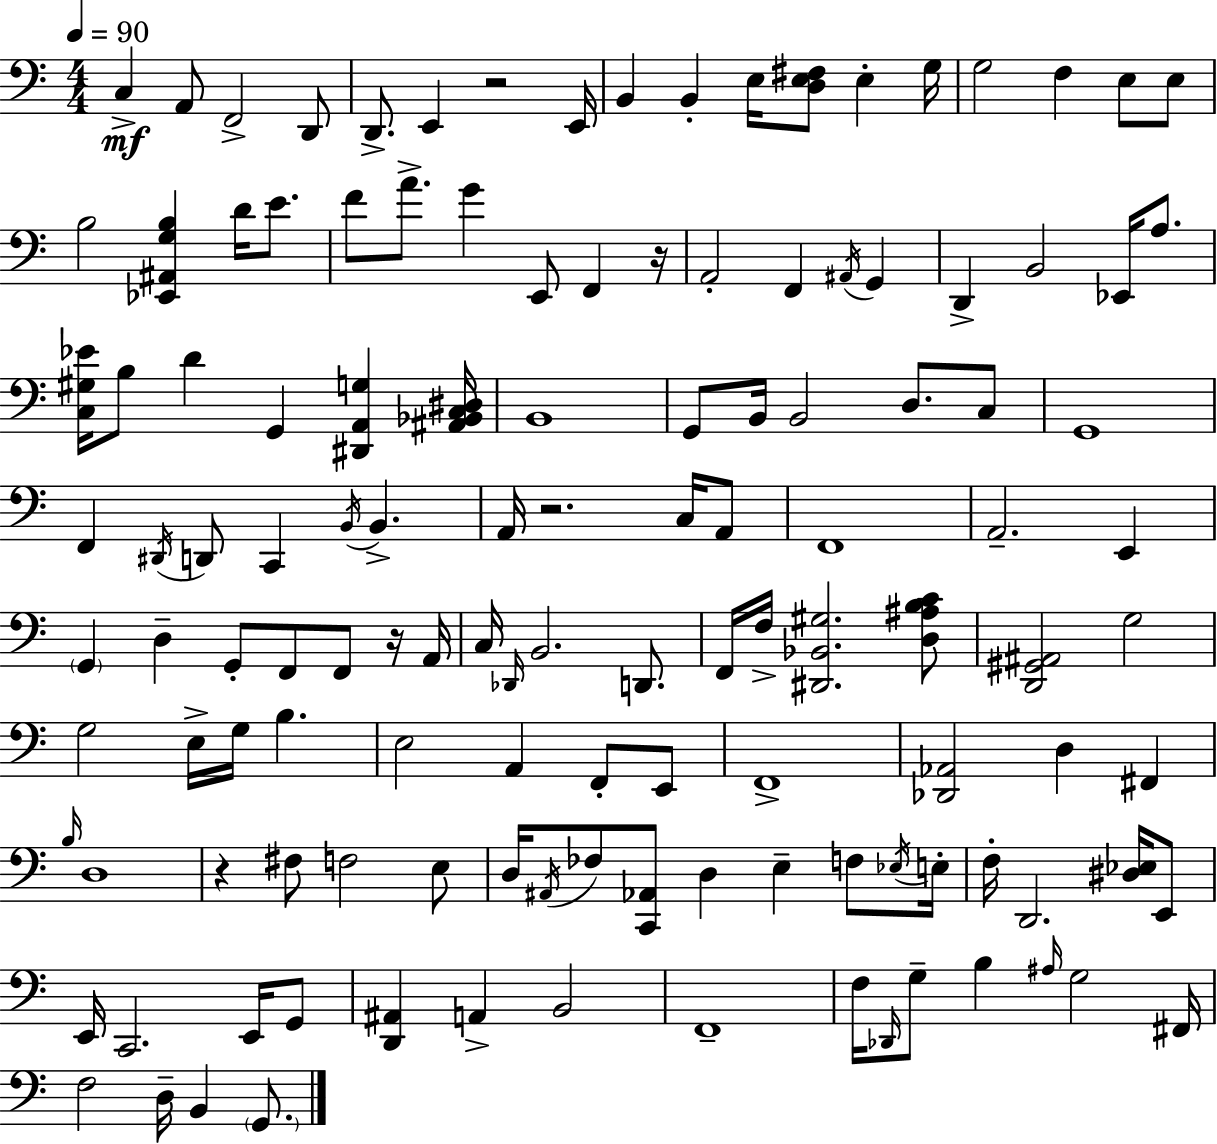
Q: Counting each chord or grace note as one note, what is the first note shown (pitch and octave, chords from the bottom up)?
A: C3